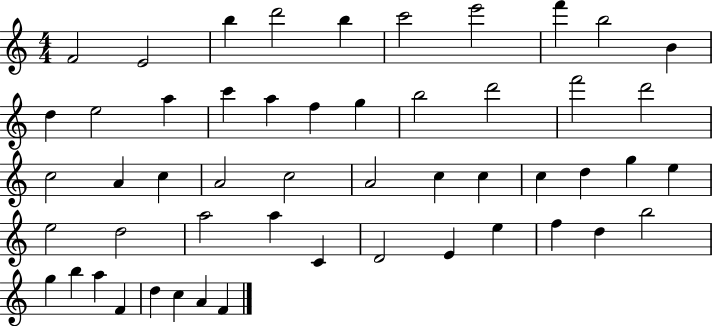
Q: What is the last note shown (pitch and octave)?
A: F4